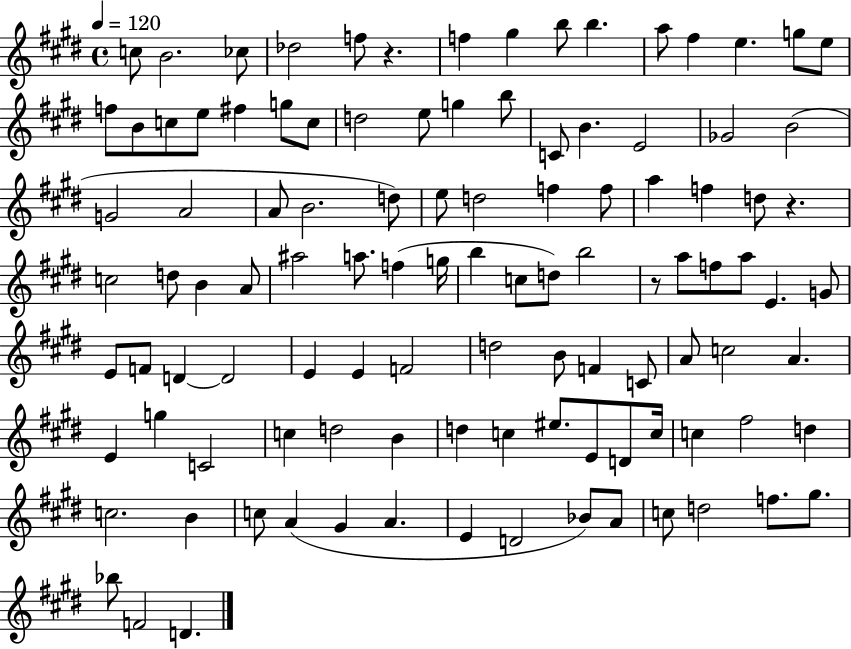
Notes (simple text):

C5/e B4/h. Cb5/e Db5/h F5/e R/q. F5/q G#5/q B5/e B5/q. A5/e F#5/q E5/q. G5/e E5/e F5/e B4/e C5/e E5/e F#5/q G5/e C5/e D5/h E5/e G5/q B5/e C4/e B4/q. E4/h Gb4/h B4/h G4/h A4/h A4/e B4/h. D5/e E5/e D5/h F5/q F5/e A5/q F5/q D5/e R/q. C5/h D5/e B4/q A4/e A#5/h A5/e. F5/q G5/s B5/q C5/e D5/e B5/h R/e A5/e F5/e A5/e E4/q. G4/e E4/e F4/e D4/q D4/h E4/q E4/q F4/h D5/h B4/e F4/q C4/e A4/e C5/h A4/q. E4/q G5/q C4/h C5/q D5/h B4/q D5/q C5/q E#5/e. E4/e D4/e C5/s C5/q F#5/h D5/q C5/h. B4/q C5/e A4/q G#4/q A4/q. E4/q D4/h Bb4/e A4/e C5/e D5/h F5/e. G#5/e. Bb5/e F4/h D4/q.